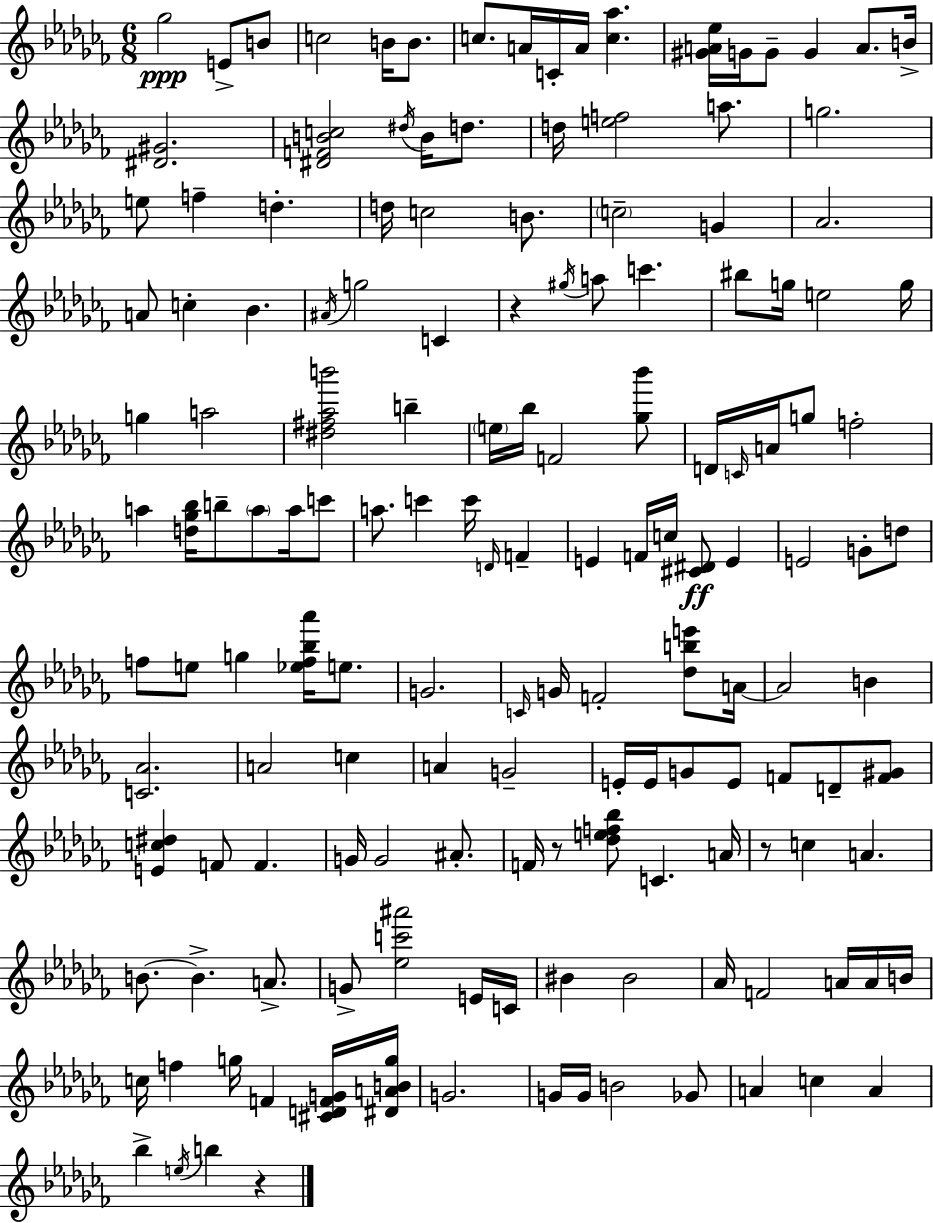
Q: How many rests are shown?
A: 4